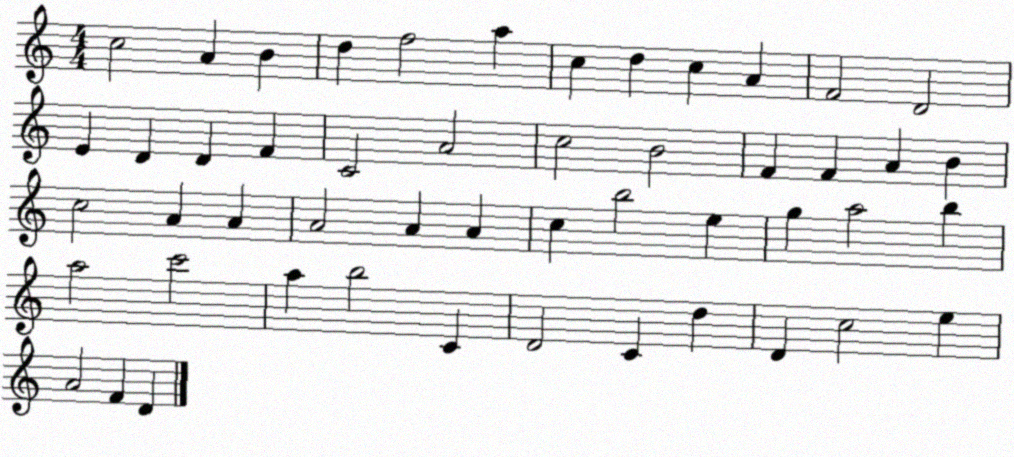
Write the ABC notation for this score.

X:1
T:
M:4/4
L:1/8
K:C
c4 A2 B2 | d2 f4 a2 | c2 d2 c2 A2 | F4 D4 |
E2 D2 D2 F2 | C4 A4 | c4 B4 | F2 F2 A2 B2 |
c4 A2 A2 | A4 A2 A2 | c2 b4 e2 | g2 a4 b2 |
a4 c'4 | a2 b4 C2 | D4 C2 d2 | D2 c4 e2 |
A4 F2 D2 |]